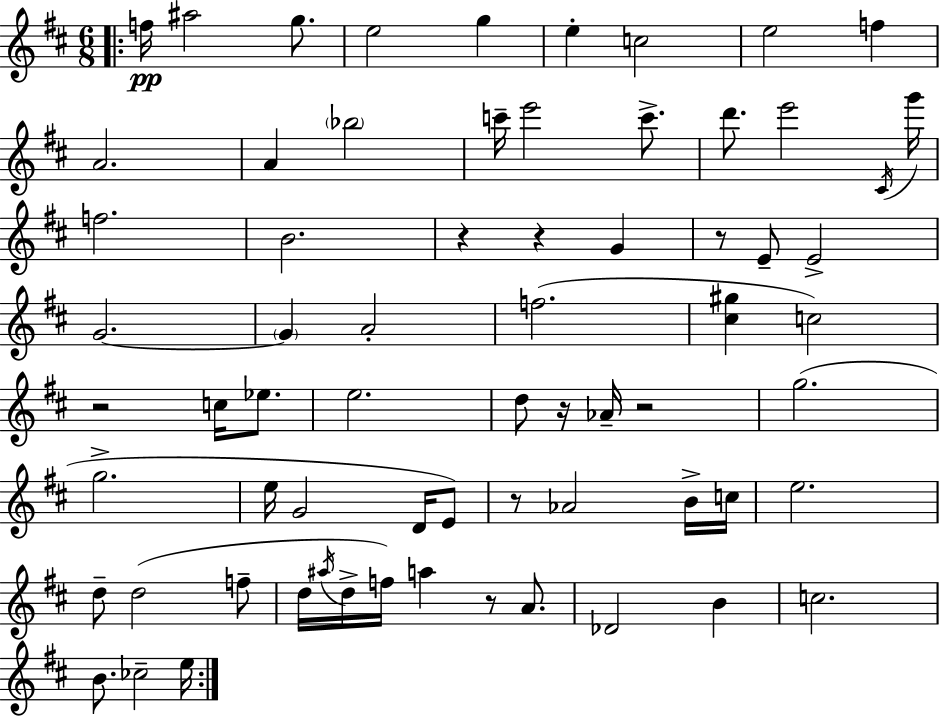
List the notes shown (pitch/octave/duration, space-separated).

F5/s A#5/h G5/e. E5/h G5/q E5/q C5/h E5/h F5/q A4/h. A4/q Bb5/h C6/s E6/h C6/e. D6/e. E6/h {C#4/s} G6/s F5/h. B4/h. R/q R/q G4/q R/e E4/e E4/h G4/h. G4/q A4/h F5/h. [C#5,G#5]/q C5/h R/h C5/s Eb5/e. E5/h. D5/e R/s Ab4/s R/h G5/h. G5/h. E5/s G4/h D4/s E4/e R/e Ab4/h B4/s C5/s E5/h. D5/e D5/h F5/e D5/s {A#5/s} D5/s F5/s A5/q R/e A4/e. Db4/h B4/q C5/h. B4/e. Cb5/h E5/s